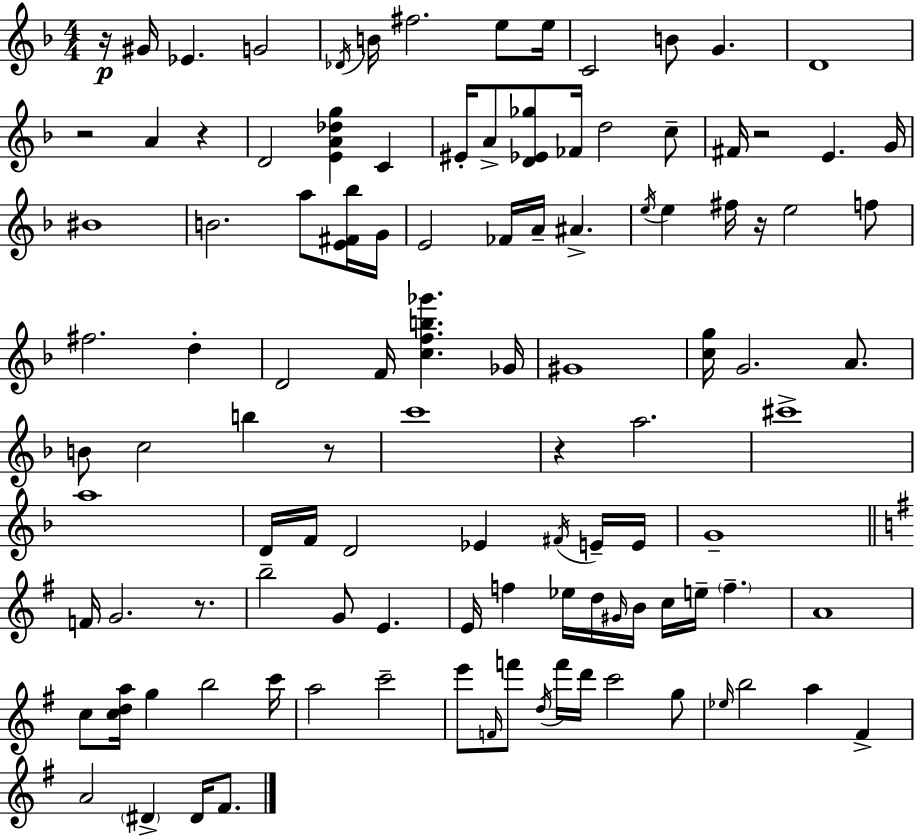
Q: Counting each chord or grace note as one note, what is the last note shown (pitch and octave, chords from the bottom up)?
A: F#4